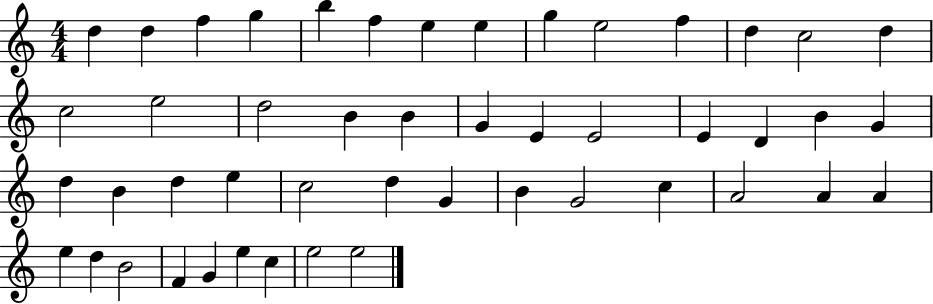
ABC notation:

X:1
T:
M:4/4
L:1/8
K:C
d2 d2 f2 g2 | b2 f2 e2 e2 | g2 e4 f2 | d2 c4 d2 |
c4 e4 | d4 B2 B2 | G2 E2 E4 | E2 D2 B2 G2 |
d2 B2 d2 e2 | c4 d2 G2 | B2 G4 c2 | A4 A2 A2 |
e2 d2 B4 | F2 G2 e2 c2 | e4 e4 |]